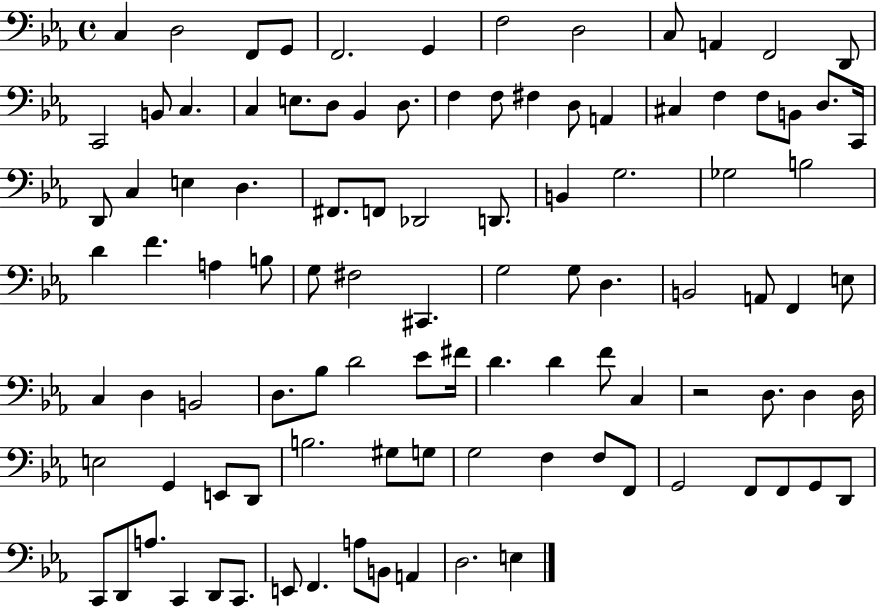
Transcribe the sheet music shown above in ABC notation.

X:1
T:
M:C
L:1/8
K:Eb clef=bass
C,2 D,4 F,, G,, | F,,6 G,,2 | F,4 D,4 | C, =A,,2 F,,4 D,, |
C,,4 =B,, C,3 | C,2 =E,3/2 D, B,,2 D,3/2 | F,2 F, ^F,2 D, =A,,2 | ^C,2 F,2 F, =B,, D,3/2 =C,,/2 |
D,, C,2 =E,2 D,3 | ^F,,3/2 =F,, _D,,4 =D,,3/2 | =B,,2 G,6 | _G,4 =B,4 |
D2 F3 =A,2 =B, | G, ^F,4 ^C,,3 | G,4 G, D,3 | =B,,4 =A,, F,,2 =E, |
C,2 D,2 =B,,4 | D,3/2 B, D4 E ^F/2 | D3 D2 F C,2 | z4 D,3/2 D,2 D,/2 |
=E,4 G,,2 =E,, D,, | =B,6 ^G, =G, | G,4 F,2 F, F,, | G,,4 F,, F,, G,, D,, |
C,, D,, =A,3/2 C,,2 D,, C,,3/2 | =E,, F,,3 =A, =B,, =A,,2 | D,6 =E,2 |]